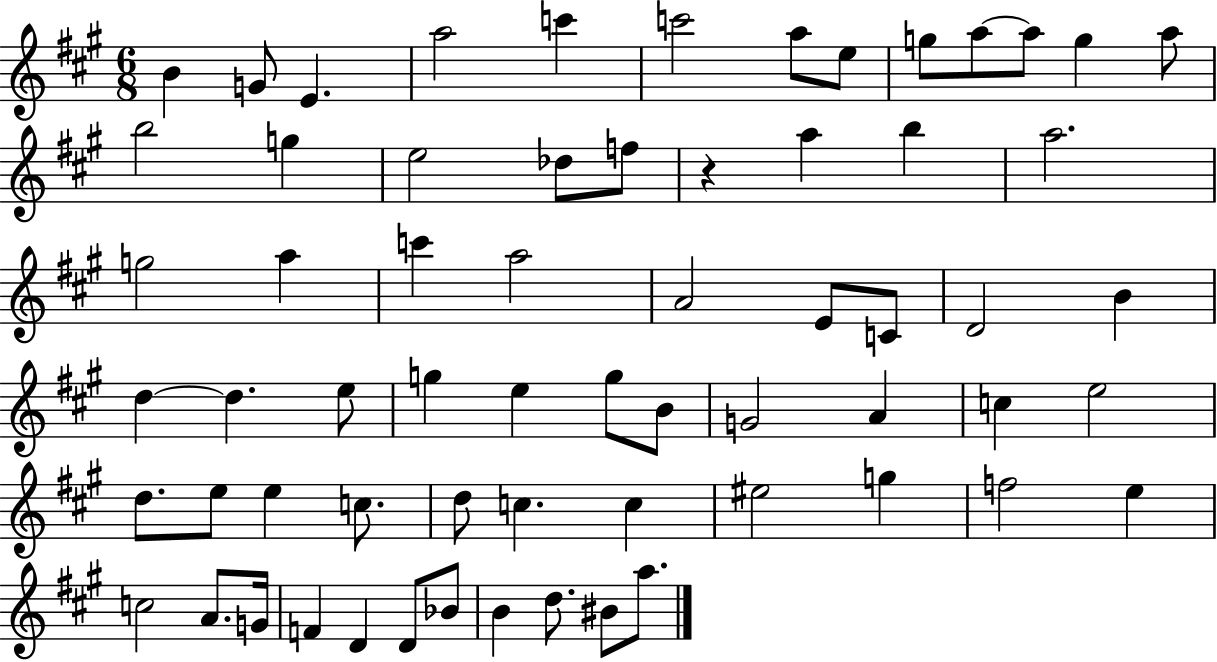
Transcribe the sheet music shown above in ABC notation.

X:1
T:
M:6/8
L:1/8
K:A
B2 =G E3 | a4 =c'2 | =c'4 a e | =g a- a =g2 a |
b4 =g2 | e4 _d =f | z2 a2 b2 | a6 |
=g4 a2 | =c'2 a4 | A4 E =C | D4 B2 |
d2- d3 e | =g2 e2 =g B | =G4 A2 | =c2 e4 |
d3/2 e e2 =c3/2 | d =c3 =c2 | ^e4 =g2 | =f4 e2 |
=c4 A3/2 =G/2 | =F2 D2 D _B | B2 d3/2 ^B a3/2 |]